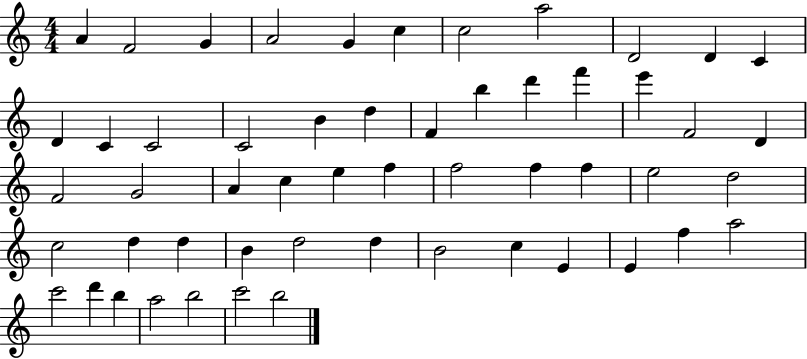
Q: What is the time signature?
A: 4/4